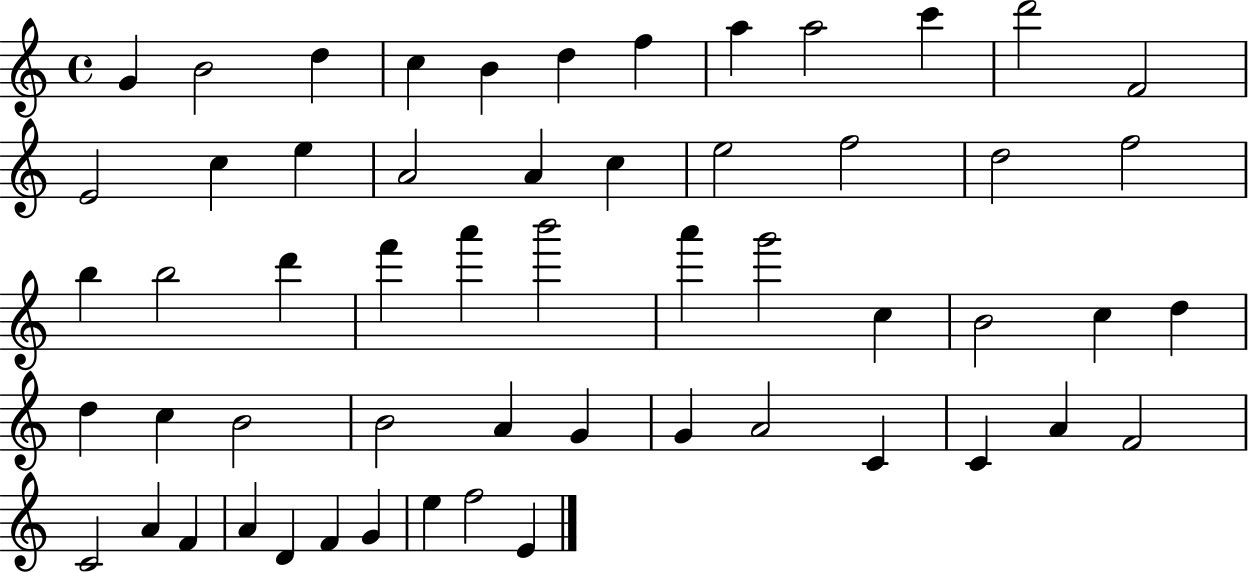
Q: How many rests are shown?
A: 0